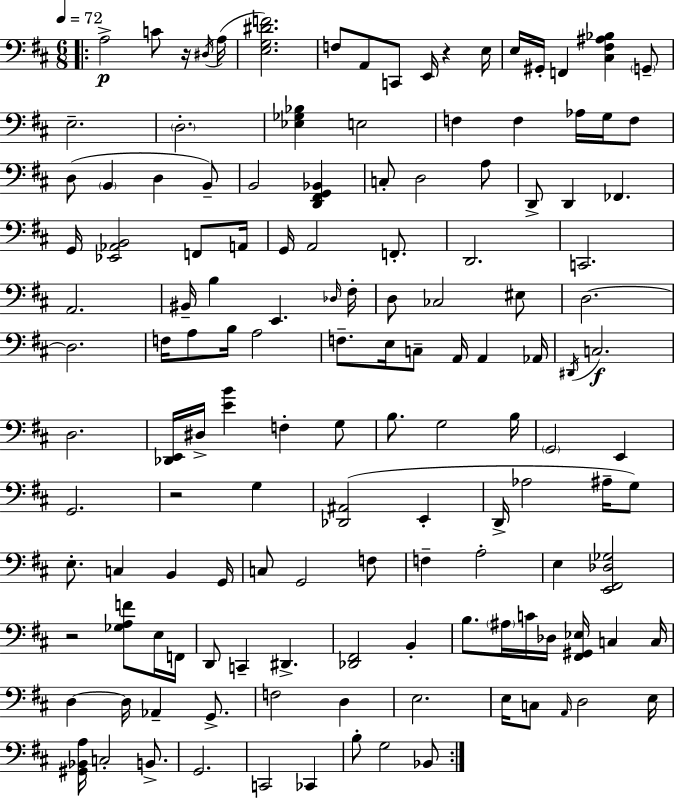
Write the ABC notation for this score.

X:1
T:
M:6/8
L:1/8
Q:1/4=72
K:D clef=bass
|: !p!!accent!A,4 =C z/2 {/^D,/2} (A,/2 | [E,G,^D=F]6) | =F, A,, =C,, E,,/2 z2 E,/2 | E,/2 .^G,,/2 =F,,2 [C,^F,^A,_B,]2 !tenuto!=G,, |
!tenuto!E,6 | .D,6 | [_E,_G,_B,]2 =E,4 | =F,2 =F,2 _A,/2 G,/2 =F, |
(D, B,,2 D,2 !tenuto!B,,) | B,,4 [D,,F,,G,,_B,,]2 | .=C, D,4 A, | !accent!D,, D,,2 _F,,3 |
G,,/2 [_E,,_A,,B,,]4 =F,, =A,,/2 | G,,/2 A,,4 .=F,,3/2 | D,,6 | =C,,6 |
A,,6 | !tenuto!^B,,/2 =B,2 E,,3 {_D,/2} .F,/2 | D, _C,4 ^E, | D,6- |
D,6 | =F,/2 A, B,/2 A,4 | !tenuto!=F,3/2 E,/2 !tenuto!=C, A,,/2 A,,2 _A,,/2 | {/^D,,/2} !f!=C,6 |
D,6 | [_D,,E,,]/2 !accent!^D,/2 [EB]2 .=F,2 G, | B,3/2 G,4 B,/2 | G,,4 E,,2 |
G,,6 | z4 G,2 | ([_D,,^A,,]4 .E,,2 | !accent!D,,/2 _A,4 !tenuto!^A,/2 G,) |
.E,3/2 =C,2 B,,2 G,,/2 | =C, G,,4 =F, | !tenuto!=F,2 .A,4 | E,2 [E,,F,,_D,_G,]4 |
z4 [_G,A,=F] E,/2 =F,,/2 | D,, !tenuto!=C,,2 !accent!^D,,3 | [_D,,F,,]4 .B,,2 | B,3/2 ^A,/2 =C/2 _D,/2 [F,,^G,,_E,]/2 =C,2 =C,/2 |
D,2- D,/2 !tenuto!_A,,2 !accent!G,,3/2 | =F,4 D,2 | E,6 | E,/2 =C, {A,,/2} D,4 E,/2 |
[^G,,_B,,A,]/2 .=C,4 !accent!=B,,3/2 | G,,6 | =C,,4 _C,,2 | .B, G,4 _B,, :|